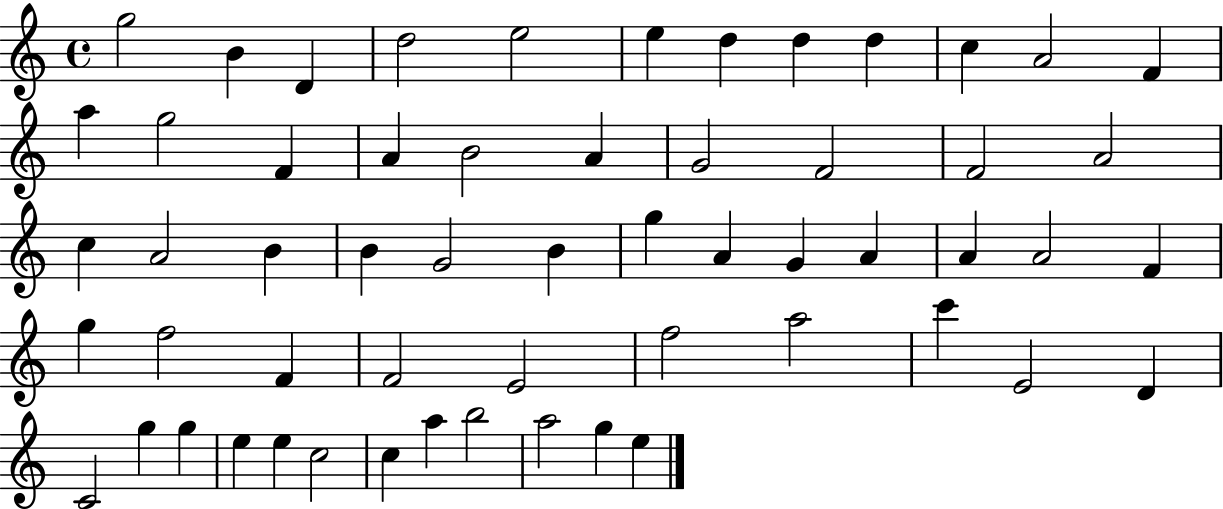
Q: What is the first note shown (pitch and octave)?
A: G5